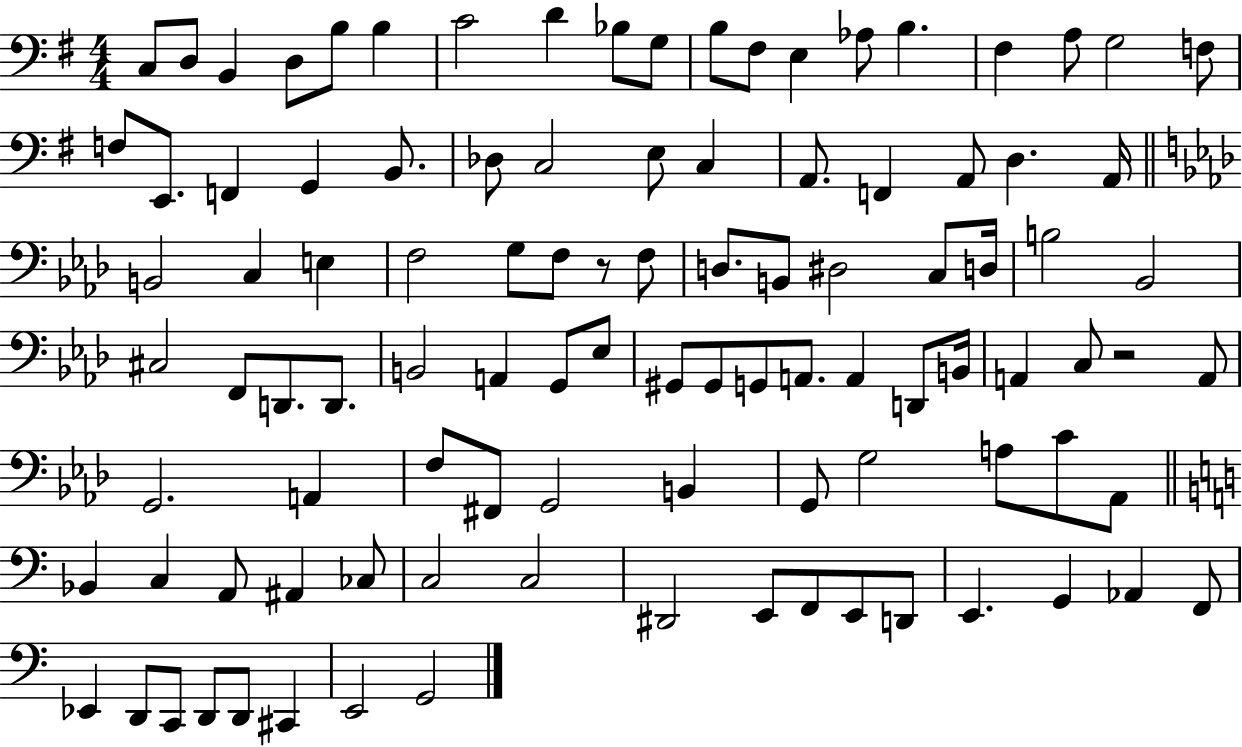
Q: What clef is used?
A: bass